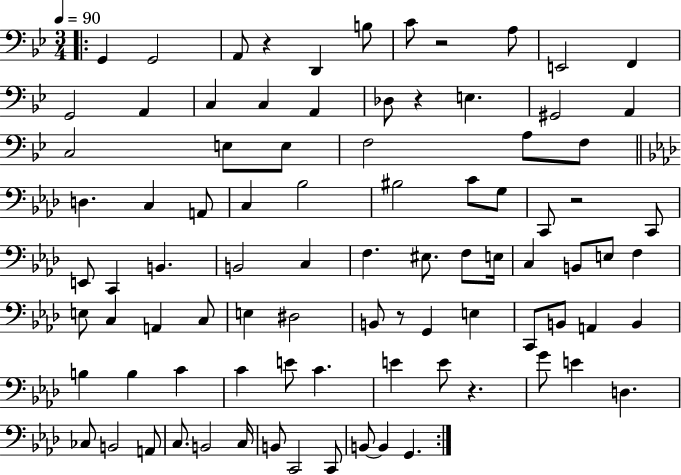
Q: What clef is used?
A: bass